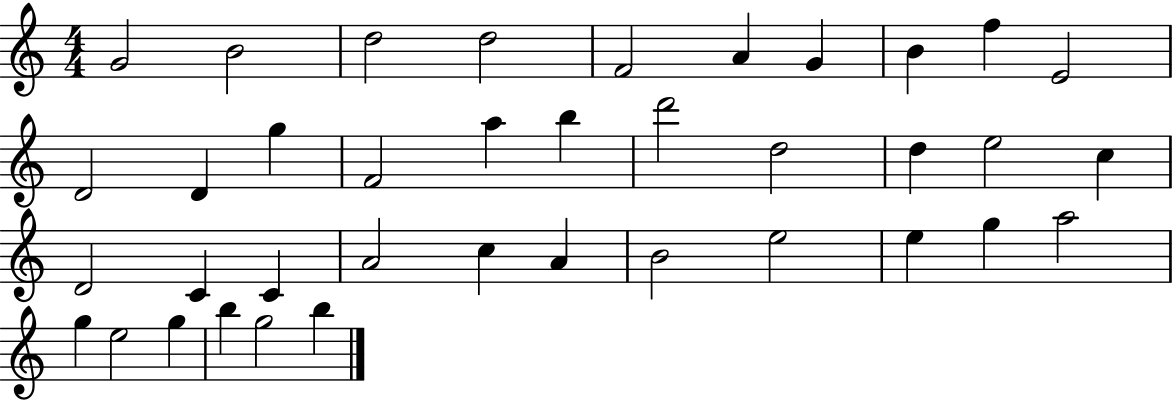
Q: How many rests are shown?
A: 0